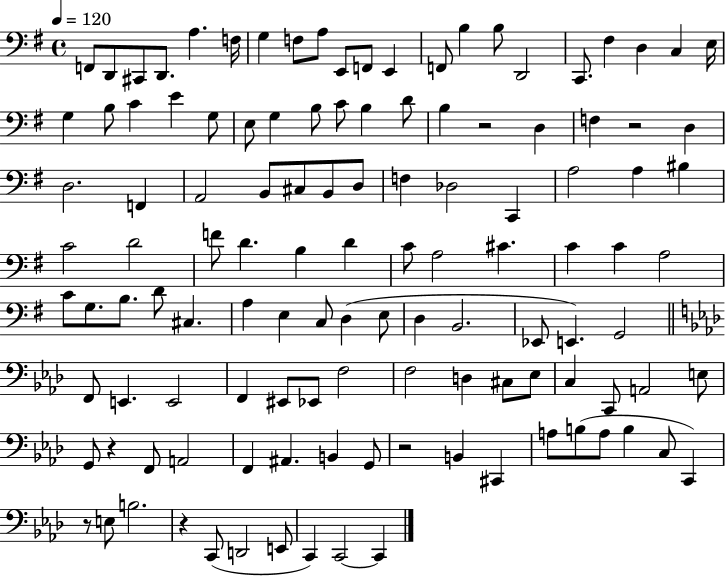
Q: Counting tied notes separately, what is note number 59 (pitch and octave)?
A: C4